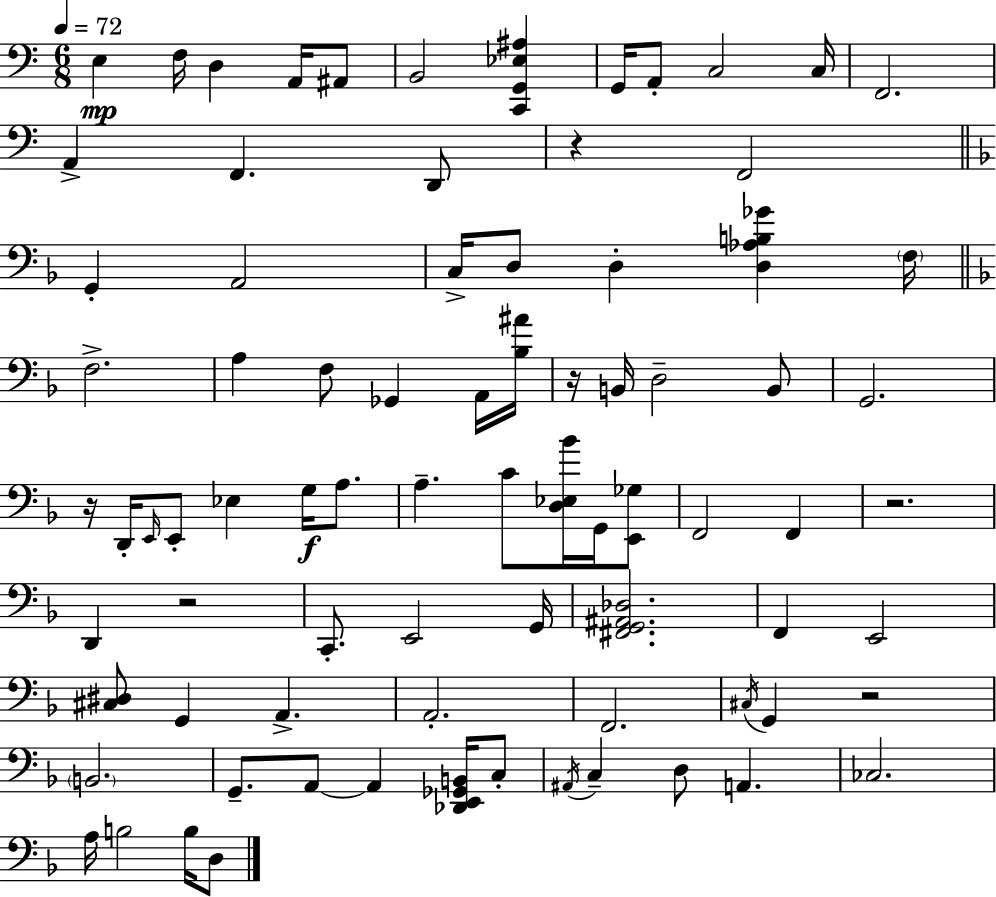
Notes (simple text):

E3/q F3/s D3/q A2/s A#2/e B2/h [C2,G2,Eb3,A#3]/q G2/s A2/e C3/h C3/s F2/h. A2/q F2/q. D2/e R/q F2/h G2/q A2/h C3/s D3/e D3/q [D3,Ab3,B3,Gb4]/q F3/s F3/h. A3/q F3/e Gb2/q A2/s [Bb3,A#4]/s R/s B2/s D3/h B2/e G2/h. R/s D2/s {E2/s} E2/e Eb3/q G3/s A3/e. A3/q. C4/e [D3,Eb3,Bb4]/s G2/s [E2,Gb3]/e F2/h F2/q R/h. D2/q R/h C2/e. E2/h G2/s [F#2,G2,A#2,Db3]/h. F2/q E2/h [C#3,D#3]/e G2/q A2/q. A2/h. F2/h. {C#3/s} G2/q R/h B2/h. G2/e. A2/e A2/q [Db2,E2,Gb2,B2]/s C3/e {A#2/s} C3/q D3/e A2/q. Cb3/h. A3/s B3/h B3/s D3/e